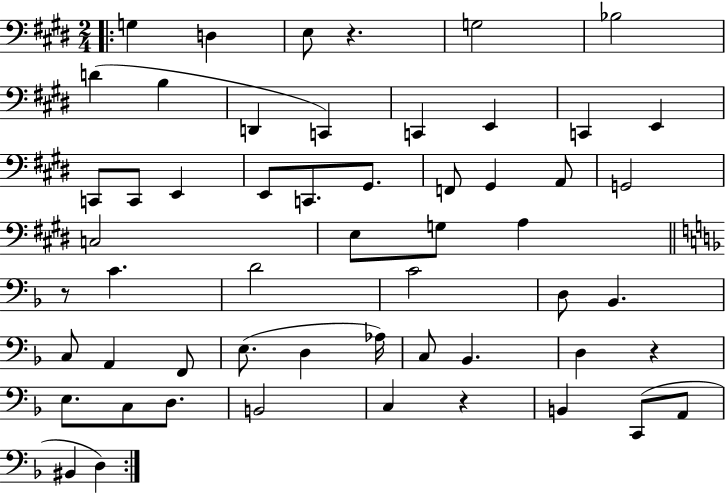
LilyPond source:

{
  \clef bass
  \numericTimeSignature
  \time 2/4
  \key e \major
  \repeat volta 2 { \bar ".|:" g4 d4 | e8 r4. | g2 | bes2 | \break d'4( b4 | d,4 c,4) | c,4 e,4 | c,4 e,4 | \break c,8 c,8 e,4 | e,8 c,8. gis,8. | f,8 gis,4 a,8 | g,2 | \break c2 | e8 g8 a4 | \bar "||" \break \key f \major r8 c'4. | d'2 | c'2 | d8 bes,4. | \break c8 a,4 f,8 | e8.( d4 aes16) | c8 bes,4. | d4 r4 | \break e8. c8 d8. | b,2 | c4 r4 | b,4 c,8( a,8 | \break bis,4 d4) | }
}